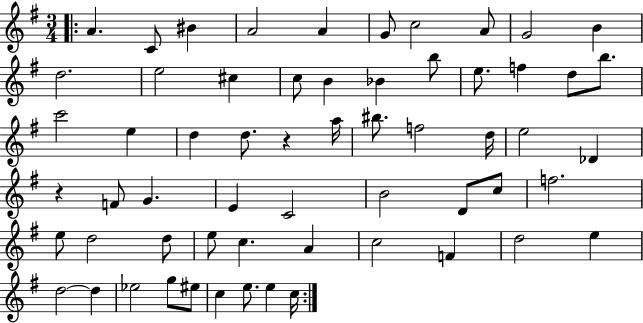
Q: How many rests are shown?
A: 2